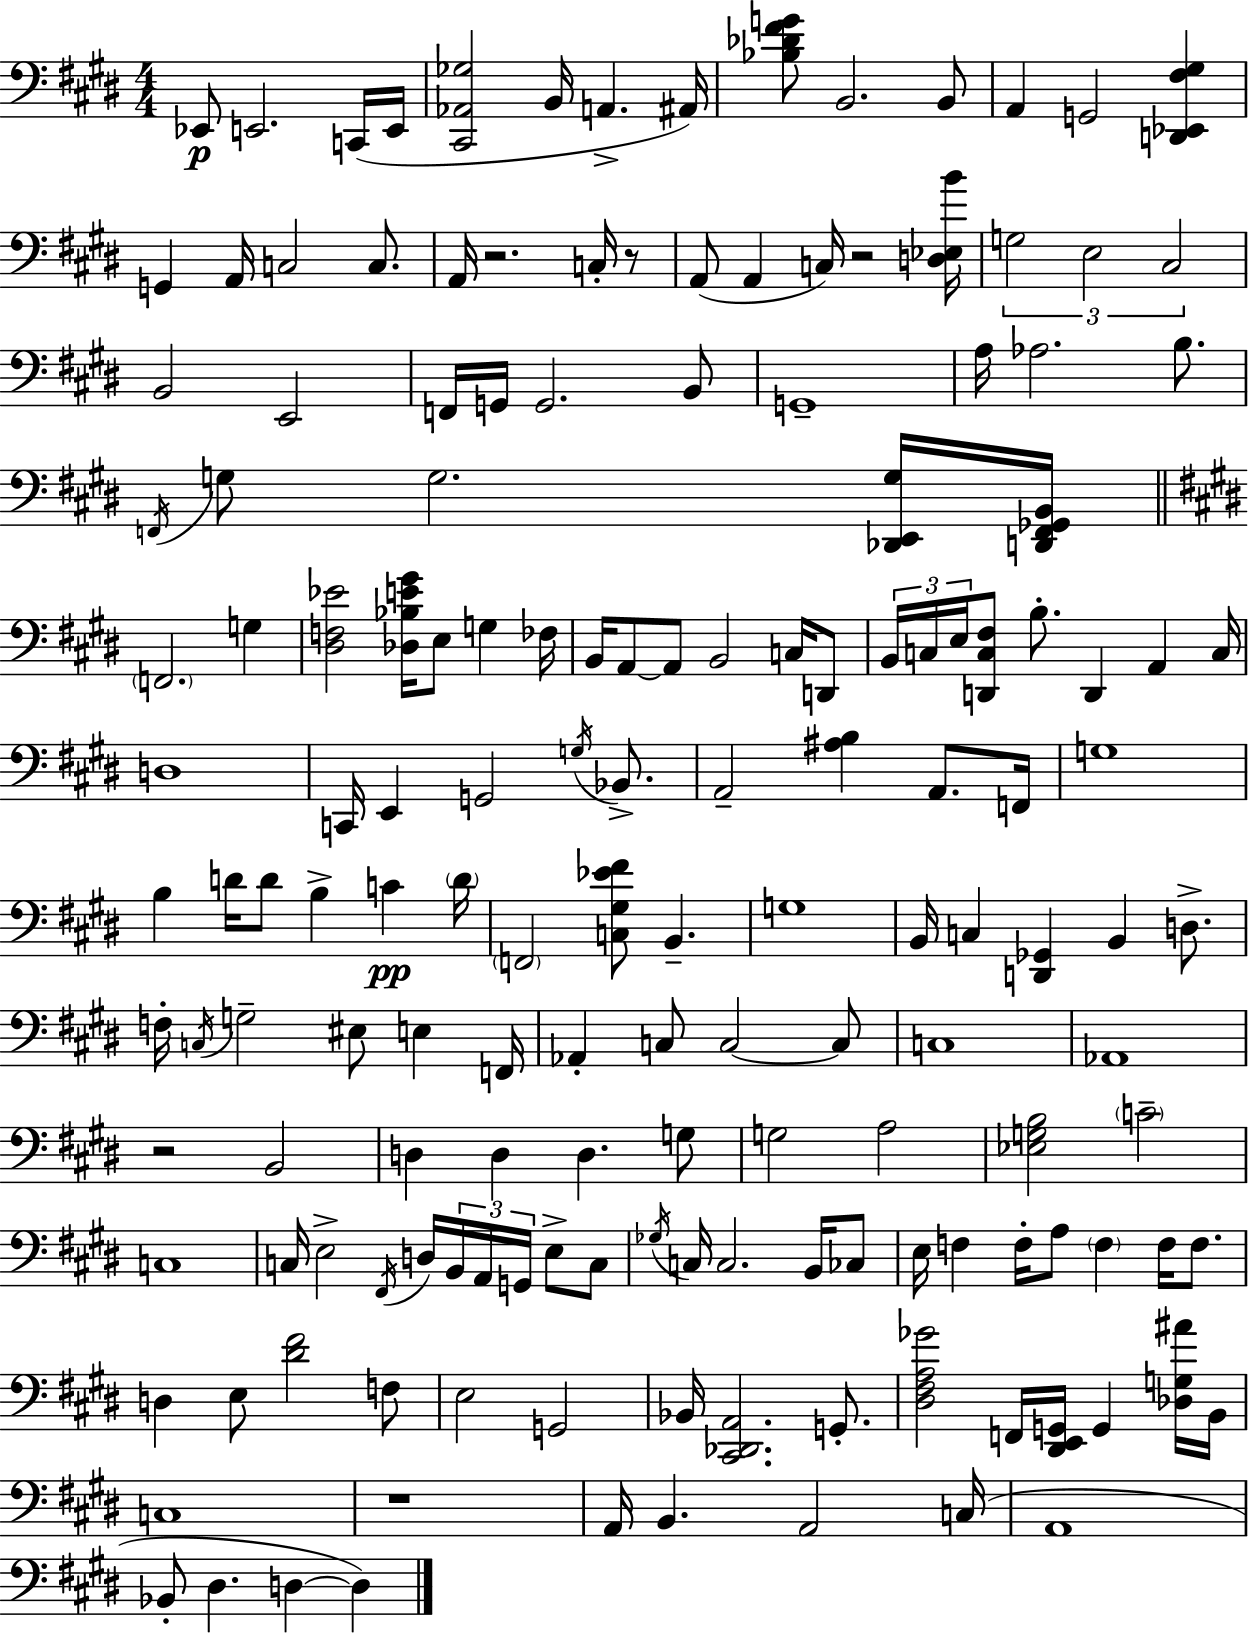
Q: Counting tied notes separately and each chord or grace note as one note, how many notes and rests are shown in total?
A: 162